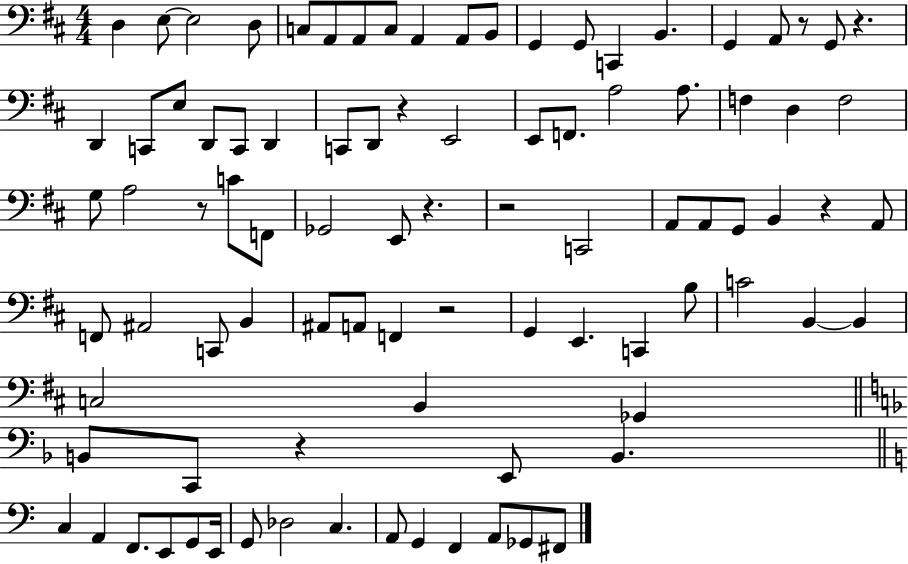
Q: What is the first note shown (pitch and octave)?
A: D3